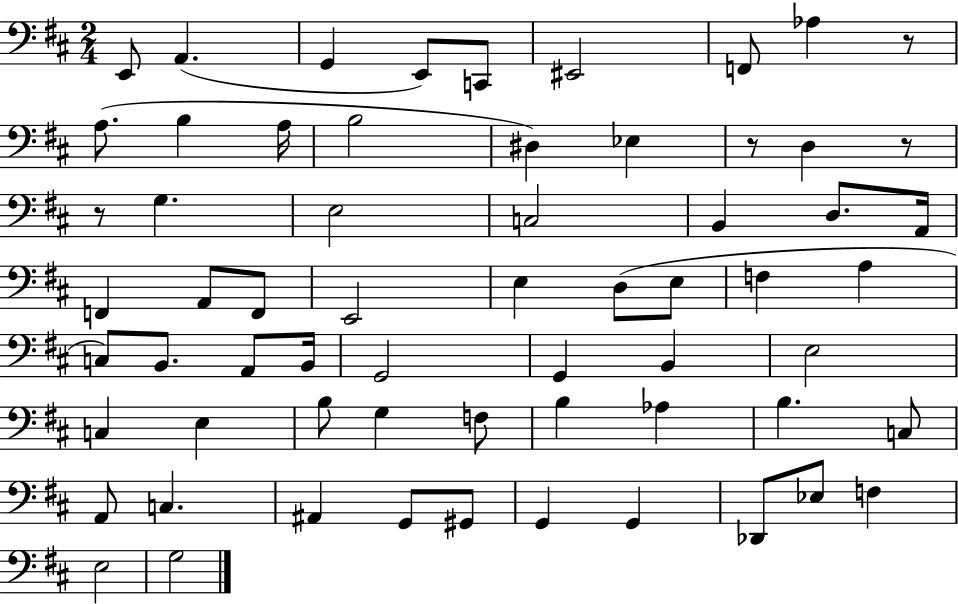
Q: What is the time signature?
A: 2/4